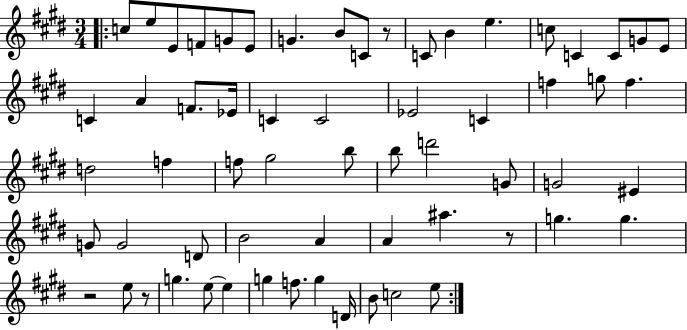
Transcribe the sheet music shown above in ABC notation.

X:1
T:
M:3/4
L:1/8
K:E
|: =c e E =F =G E | =G3 B =C z | =C B2 e3 | =c =C2 =C =G E |
=C2 A2 =F3/2 _E/2 | =C2 =C4 | _E4 =C2 | =f2 =g =f3 |
=d4 =f2 | =f g4 b | b =d'4 =G | =G4 ^E2 |
=G =G4 =D | B4 A2 | A2 ^a3 z | =g3 =g3 |
z4 e z | =g3 e- e2 | =g2 =f3/2 =g2 =D/2 | B =c4 e :|